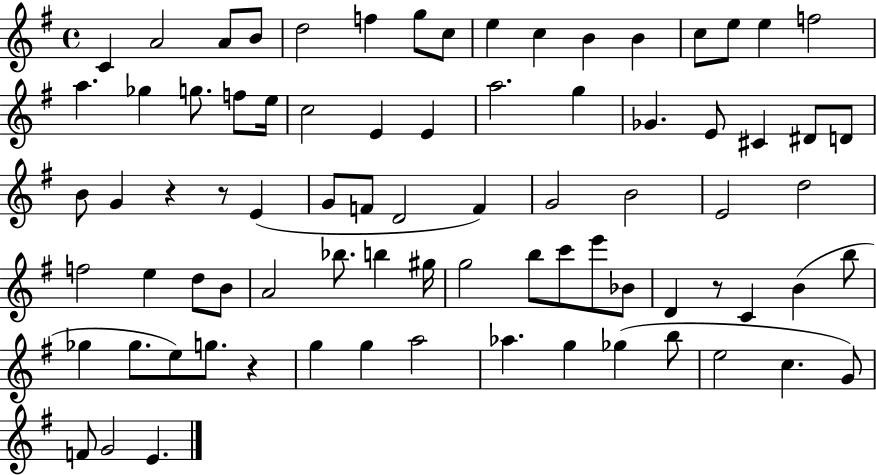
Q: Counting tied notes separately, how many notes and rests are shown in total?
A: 80